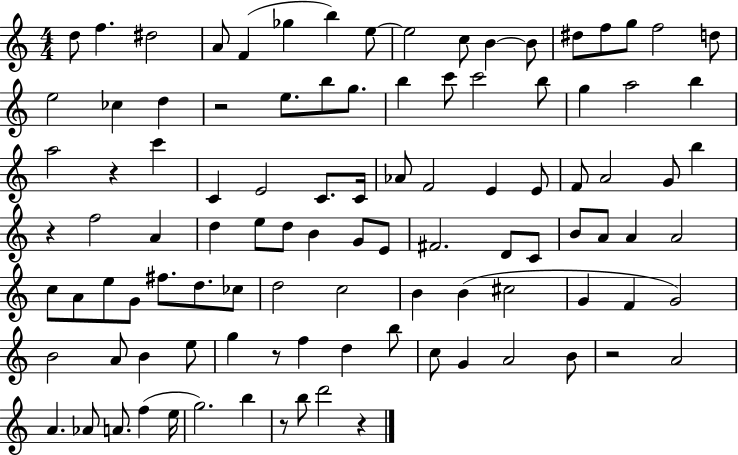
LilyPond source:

{
  \clef treble
  \numericTimeSignature
  \time 4/4
  \key c \major
  d''8 f''4. dis''2 | a'8 f'4( ges''4 b''4) e''8~ | e''2 c''8 b'4~ b'8 | dis''8 f''8 g''8 f''2 d''8 | \break e''2 ces''4 d''4 | r2 e''8. b''8 g''8. | b''4 c'''8 c'''2 b''8 | g''4 a''2 b''4 | \break a''2 r4 c'''4 | c'4 e'2 c'8. c'16 | aes'8 f'2 e'4 e'8 | f'8 a'2 g'8 b''4 | \break r4 f''2 a'4 | d''4 e''8 d''8 b'4 g'8 e'8 | fis'2. d'8 c'8 | b'8 a'8 a'4 a'2 | \break c''8 a'8 e''8 g'8 fis''8. d''8. ces''8 | d''2 c''2 | b'4 b'4( cis''2 | g'4 f'4 g'2) | \break b'2 a'8 b'4 e''8 | g''4 r8 f''4 d''4 b''8 | c''8 g'4 a'2 b'8 | r2 a'2 | \break a'4. aes'8 a'8. f''4( e''16 | g''2.) b''4 | r8 b''8 d'''2 r4 | \bar "|."
}